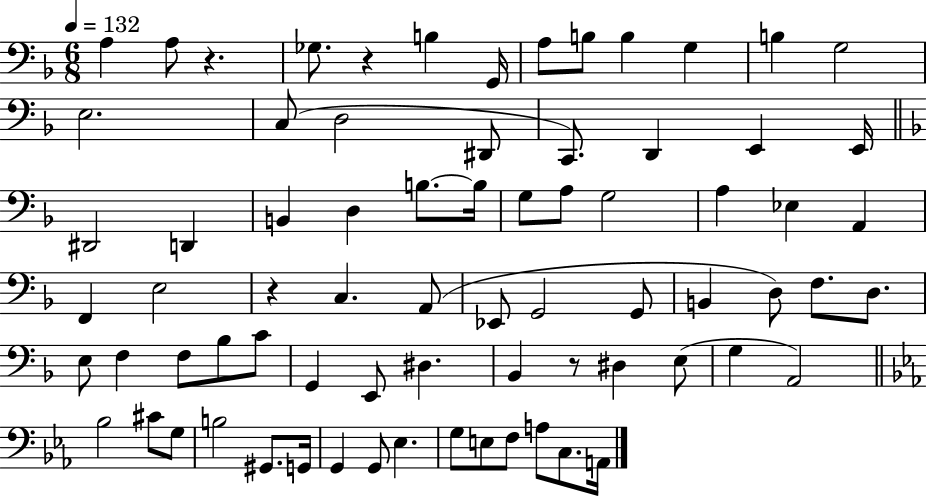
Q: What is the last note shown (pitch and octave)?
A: A2